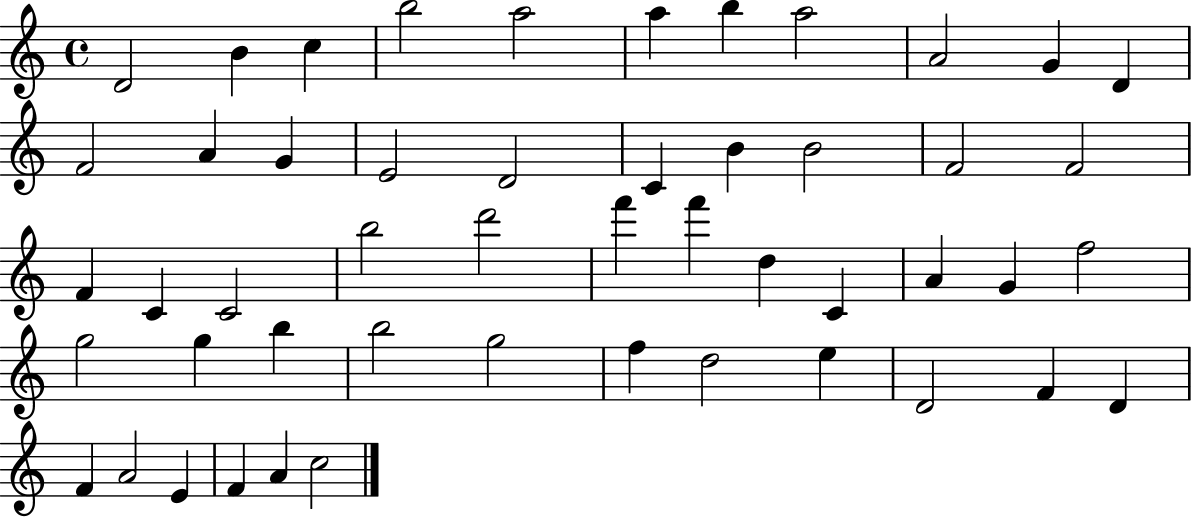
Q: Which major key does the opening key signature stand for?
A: C major